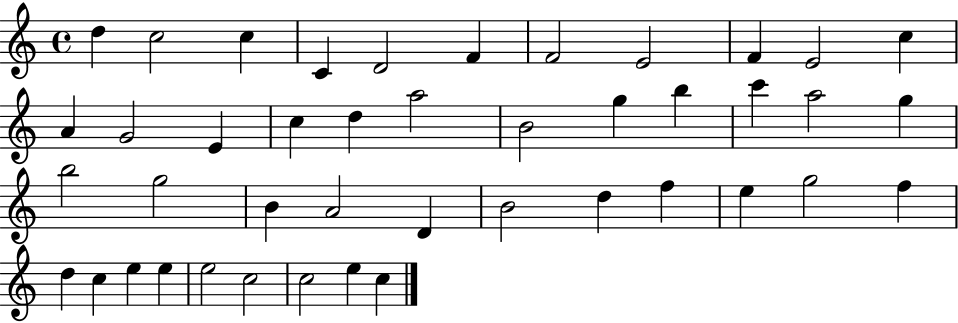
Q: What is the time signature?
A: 4/4